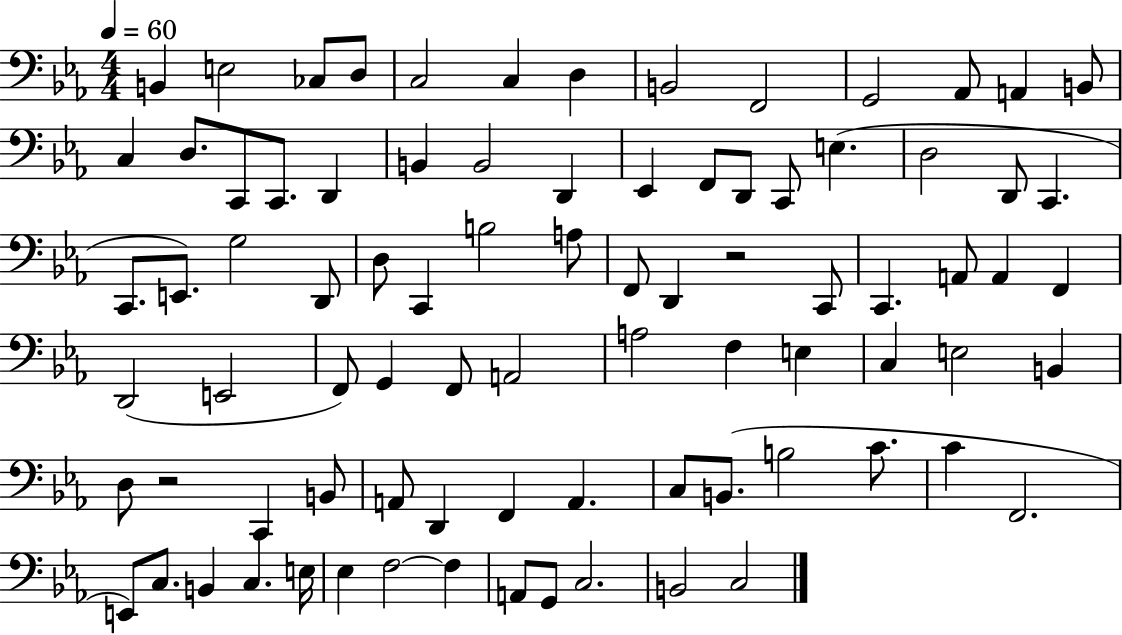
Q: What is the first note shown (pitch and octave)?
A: B2